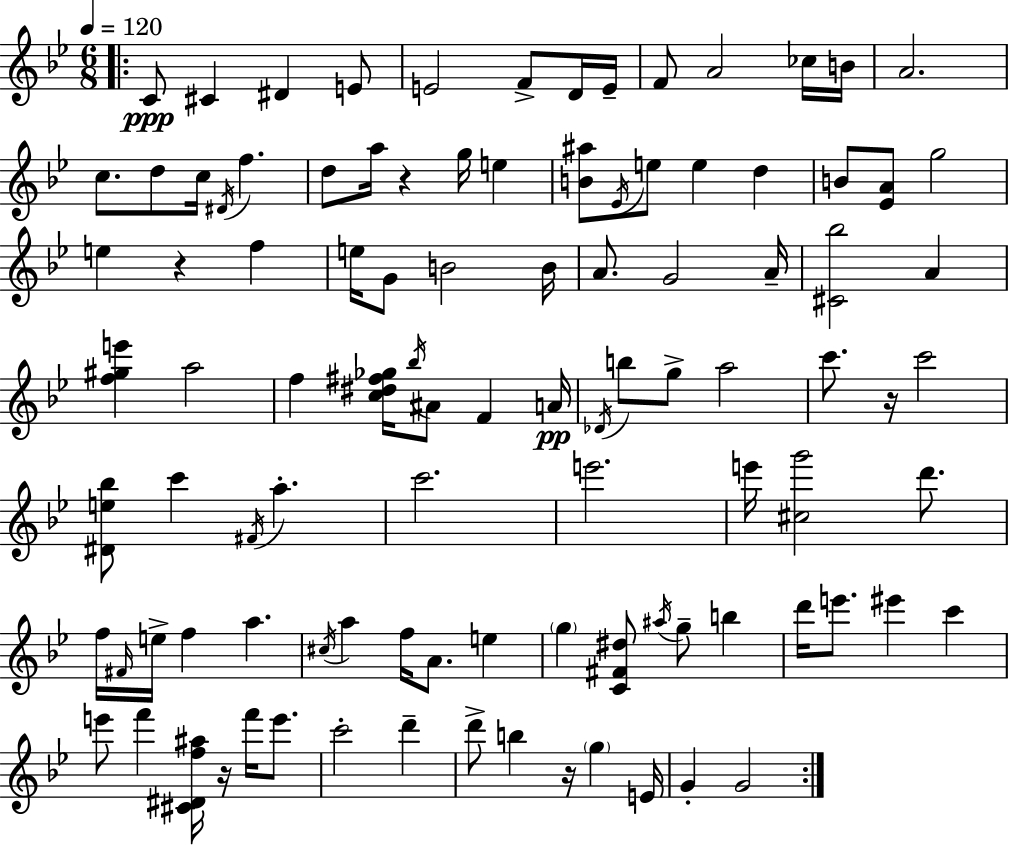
{
  \clef treble
  \numericTimeSignature
  \time 6/8
  \key bes \major
  \tempo 4 = 120
  \repeat volta 2 { \bar ".|:" c'8\ppp cis'4 dis'4 e'8 | e'2 f'8-> d'16 e'16-- | f'8 a'2 ces''16 b'16 | a'2. | \break c''8. d''8 c''16 \acciaccatura { dis'16 } f''4. | d''8 a''16 r4 g''16 e''4 | <b' ais''>8 \acciaccatura { ees'16 } e''8 e''4 d''4 | b'8 <ees' a'>8 g''2 | \break e''4 r4 f''4 | e''16 g'8 b'2 b'16 | a'8. g'2 a'16-- | <cis' bes''>2 a'4 | \break <f'' gis'' e'''>4 a''2 | f''4 <c'' dis'' fis'' ges''>16 \acciaccatura { bes''16 } ais'8 f'4 a'16\pp | \acciaccatura { des'16 } b''8 g''8-> a''2 | c'''8. r16 c'''2 | \break <dis' e'' bes''>8 c'''4 \acciaccatura { fis'16 } a''4.-. | c'''2. | e'''2. | e'''16 <cis'' g'''>2 d'''8. | \break f''16 \grace { fis'16 } e''16-> f''4 a''4. | \acciaccatura { cis''16 } a''4 f''16 a'8. e''4 | \parenthesize g''4 <c' fis' dis''>8 \acciaccatura { ais''16 } g''8-- b''4 | d'''16 e'''8. eis'''4 c'''4 | \break e'''8 f'''4 <cis' dis' f'' ais''>16 r16 f'''16 e'''8. | c'''2-. d'''4-- | d'''8-> b''4 r16 \parenthesize g''4 e'16 | g'4-. g'2 | \break }
}